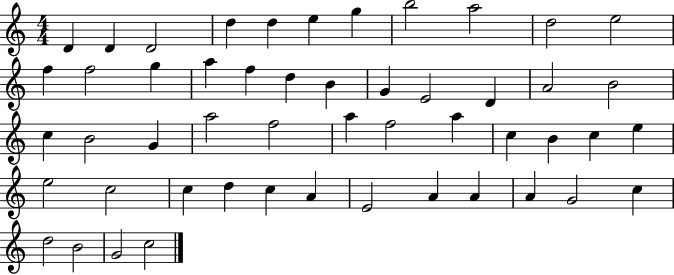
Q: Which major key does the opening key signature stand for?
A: C major